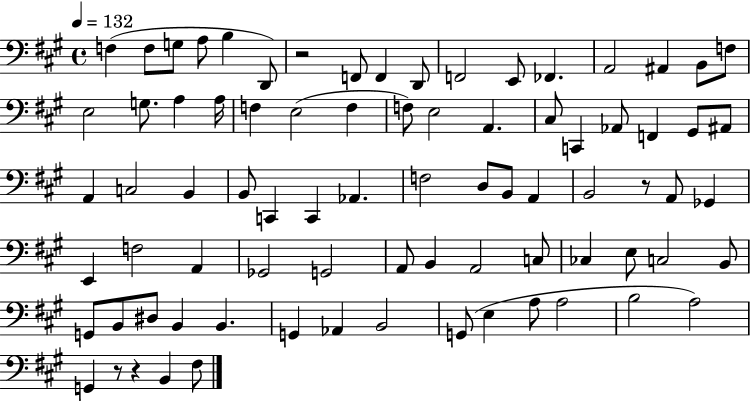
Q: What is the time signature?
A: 4/4